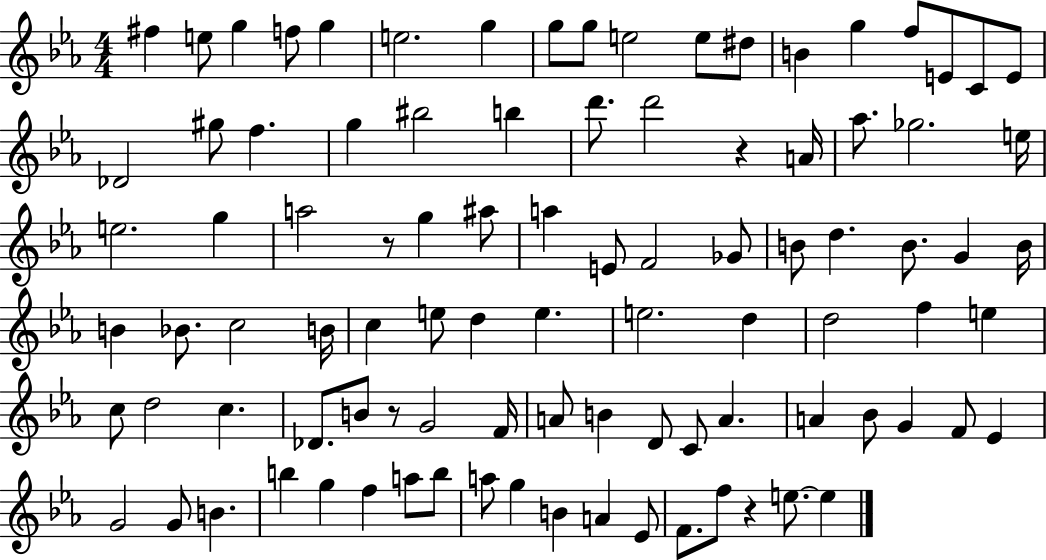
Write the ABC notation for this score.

X:1
T:
M:4/4
L:1/8
K:Eb
^f2 =e g2 =f g2 | =e6 g2 | g g =e4 =e ^d | =B2 g2 f =E C =E |
_D4 ^g f3 | g2 ^b4 =b2 | d'3/2 d'4 z2 =A/2 | a3/2 _g6 =e/2 |
=e6 g2 | =a4 z g2 ^a | =a2 =E F4 _G | =B d3 =B3/2 G2 =B/2 |
=B2 _B3/2 c4 =B/2 | c2 =e d2 =e3 | =e6 d2 | d4 f2 =e2 |
c d4 c3 | _D3/2 =B z G4 F/2 | =A =B2 D C =A3 | =A2 B G2 F E2 |
G4 G =B3 | =b2 g2 f2 =a =b | =a g2 =B2 =A2 E | F3/2 f z2 =e3/2- =e2 |]